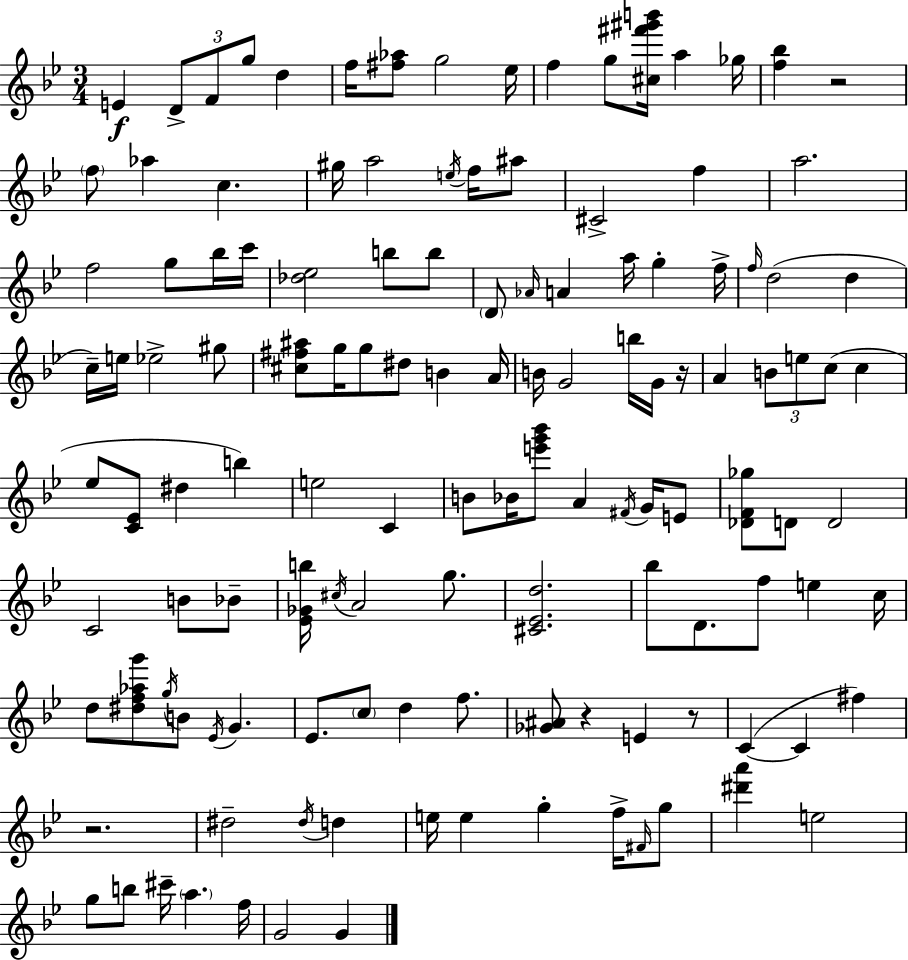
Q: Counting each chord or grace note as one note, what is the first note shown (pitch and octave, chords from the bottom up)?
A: E4